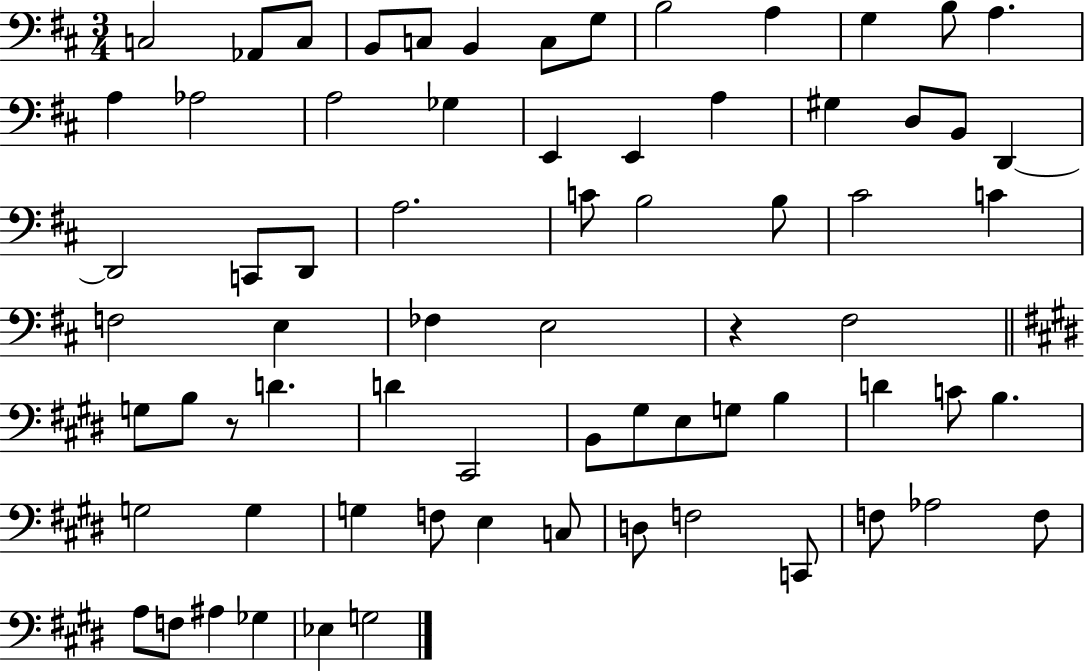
{
  \clef bass
  \numericTimeSignature
  \time 3/4
  \key d \major
  c2 aes,8 c8 | b,8 c8 b,4 c8 g8 | b2 a4 | g4 b8 a4. | \break a4 aes2 | a2 ges4 | e,4 e,4 a4 | gis4 d8 b,8 d,4~ | \break d,2 c,8 d,8 | a2. | c'8 b2 b8 | cis'2 c'4 | \break f2 e4 | fes4 e2 | r4 fis2 | \bar "||" \break \key e \major g8 b8 r8 d'4. | d'4 cis,2 | b,8 gis8 e8 g8 b4 | d'4 c'8 b4. | \break g2 g4 | g4 f8 e4 c8 | d8 f2 c,8 | f8 aes2 f8 | \break a8 f8 ais4 ges4 | ees4 g2 | \bar "|."
}